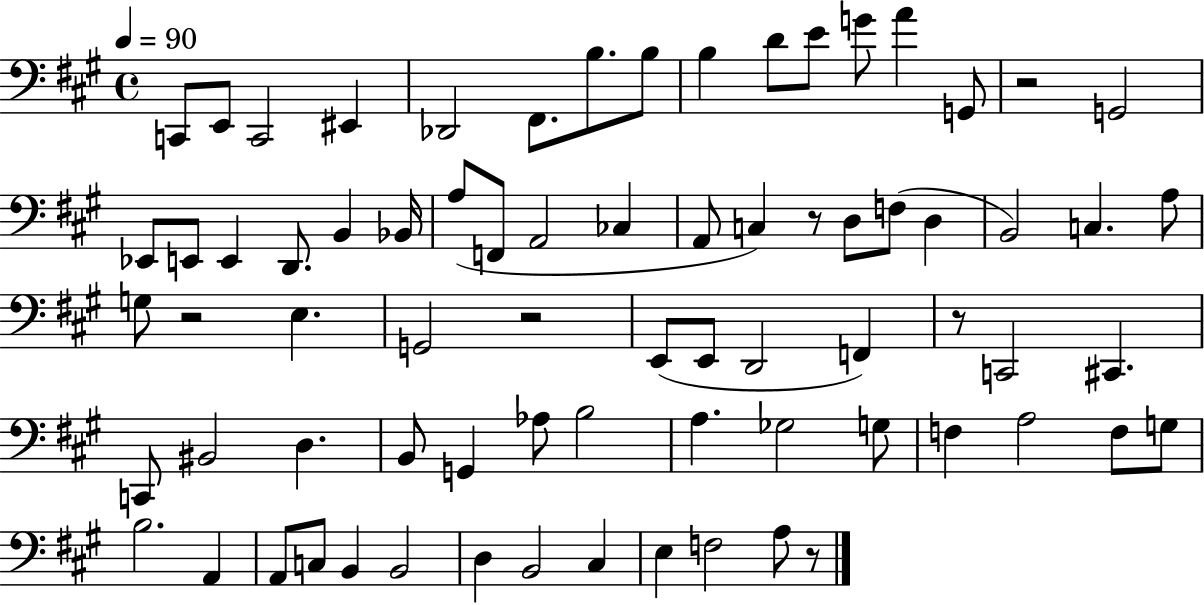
{
  \clef bass
  \time 4/4
  \defaultTimeSignature
  \key a \major
  \tempo 4 = 90
  c,8 e,8 c,2 eis,4 | des,2 fis,8. b8. b8 | b4 d'8 e'8 g'8 a'4 g,8 | r2 g,2 | \break ees,8 e,8 e,4 d,8. b,4 bes,16 | a8( f,8 a,2 ces4 | a,8 c4) r8 d8 f8( d4 | b,2) c4. a8 | \break g8 r2 e4. | g,2 r2 | e,8( e,8 d,2 f,4) | r8 c,2 cis,4. | \break c,8 bis,2 d4. | b,8 g,4 aes8 b2 | a4. ges2 g8 | f4 a2 f8 g8 | \break b2. a,4 | a,8 c8 b,4 b,2 | d4 b,2 cis4 | e4 f2 a8 r8 | \break \bar "|."
}